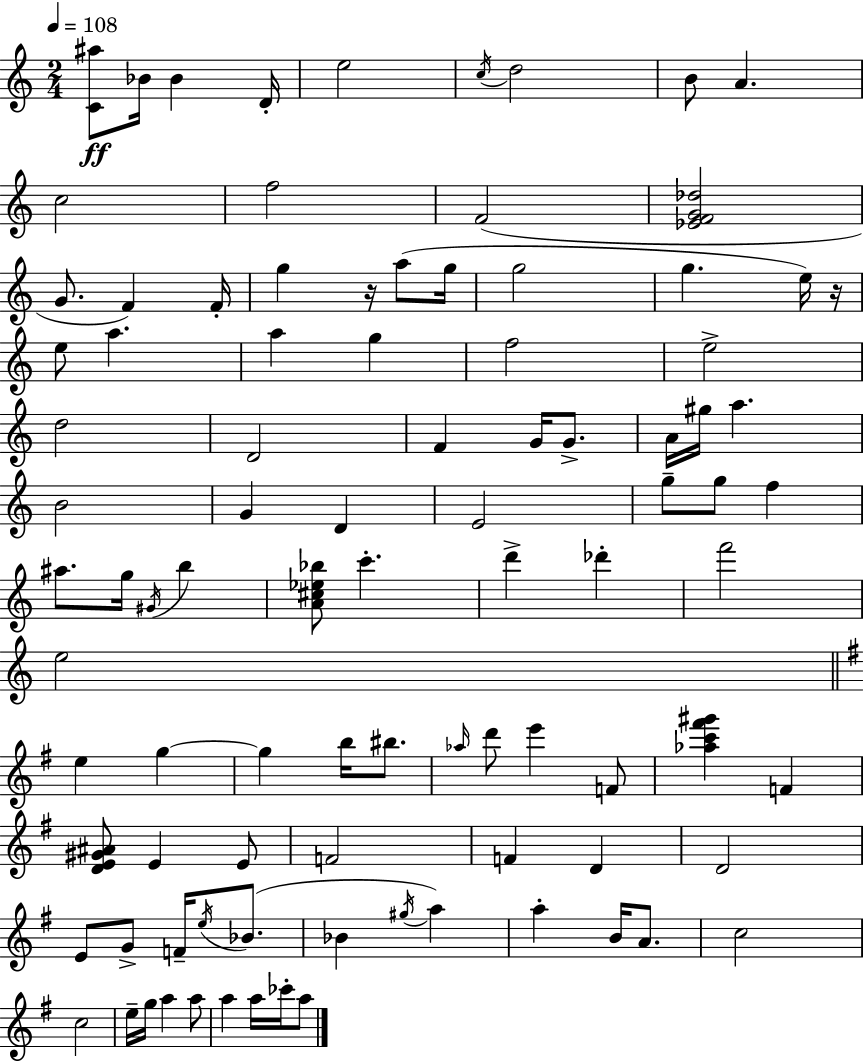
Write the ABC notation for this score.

X:1
T:
M:2/4
L:1/8
Q:1/4=108
K:Am
!ff![C^a] _B/2 _B2 .D/2 | e4 | {/c/2} d4 | B A3 |
c4 | f4 | (F4 | [_EFG_d]4 |
G3/2 F2) .F/2 | g2 z/2 (a g/2 | g4 | g3 e/2) z/2 |
e a3 | a2 g2 | f4 | !accent!e4 |
d4 | D4 | F2 G/2 !accent!G3/2 | A/2 ^g/2 a3 |
B4 | G2 D2 | E4 | !tenuto!g g f2 |
^a3/2 g/2 {/^G/2} b2 | [A^c_e_b] .=c'3 | !accent!d'2 ._d'2 | f'4 |
e4 ||
K:G
e2 g2- | g2 b/2 ^b3/2 | {_a/2} d' e'2 =F | [_ac'f'^g']2 =F2 |
[DE^G^A] E2 E | =F4 | =F2 D2 | D4 |
E !accent!G !tenuto!=F/2 {/e/2} (_B3/2 | _B2 {/^g/2} a2) | .a2 B/2 A3/2 | c4 |
c4 | !tenuto!e/2 g/2 a2 a | a2 a/2 ._c'/2 a |]